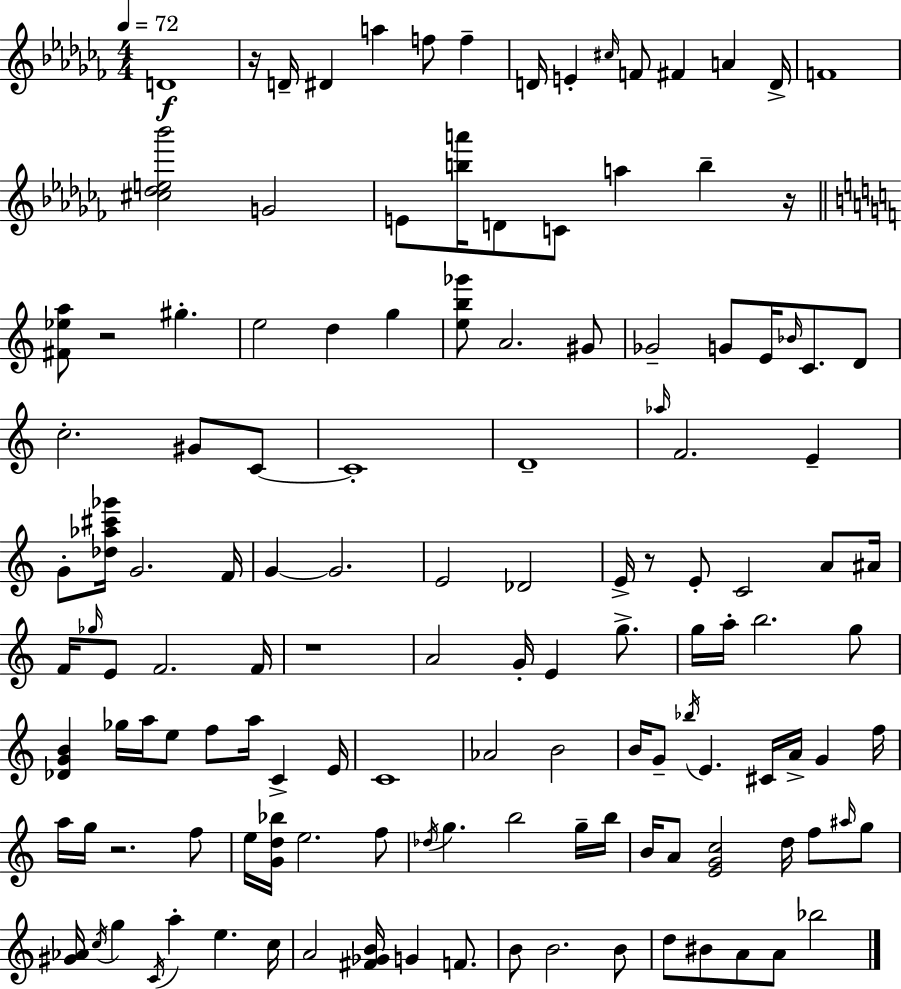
{
  \clef treble
  \numericTimeSignature
  \time 4/4
  \key aes \minor
  \tempo 4 = 72
  d'1\f | r16 d'16-- dis'4 a''4 f''8 f''4-- | d'16 e'4-. \grace { cis''16 } f'8 fis'4 a'4 d'16-> | f'1 | \break <cis'' des'' e'' bes'''>2 g'2 | e'8 <b'' a'''>16 d'8 c'8 a''4 b''4-- r16 | \bar "||" \break \key c \major <fis' ees'' a''>8 r2 gis''4.-. | e''2 d''4 g''4 | <e'' b'' ges'''>8 a'2. gis'8 | ges'2-- g'8 e'16 \grace { bes'16 } c'8. d'8 | \break c''2.-. gis'8 c'8~ | c'1-. | d'1-- | \grace { aes''16 } f'2. e'4-- | \break g'8-. <des'' aes'' cis''' ges'''>16 g'2. f'16 | g'4~ g'2. | e'2 des'2 | e'16-> r8 e'8-. c'2 a'8 ais'16 | \break f'16 \grace { ges''16 } e'8 f'2. f'16 | r1 | a'2 g'16-. e'4 g''8.-> | g''16 a''16-. b''2. g''8 | \break <des' g' b'>4 ges''16 a''16 e''8 f''8 a''16 c'4-> e'16 | c'1 | aes'2 b'2 | b'16 g'8-- \acciaccatura { bes''16 } e'4. cis'16 a'16-> g'4 f''16 | \break a''16 g''16 r2. f''8 | e''16 <g' d'' bes''>16 e''2. f''8 | \acciaccatura { des''16 } g''4. b''2 g''16-- b''16 | b'16 a'8 <e' g' c''>2 d''16 f''8 \grace { ais''16 } g''8 | \break <gis' aes'>16 \acciaccatura { c''16 } g''4 \acciaccatura { c'16 } a''4-. e''4. c''16 | a'2 <fis' ges' b'>16 g'4 f'8. | b'8 b'2. b'8 | d''8 bis'8 a'8 a'8 bes''2 | \break \bar "|."
}